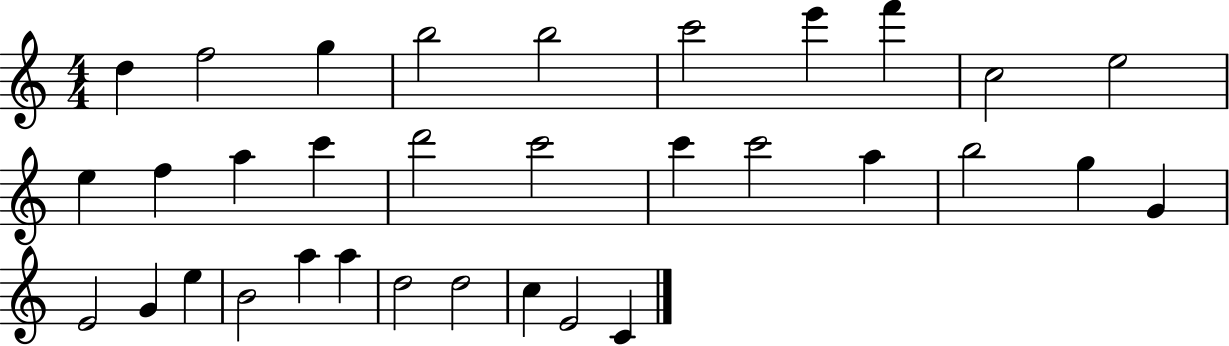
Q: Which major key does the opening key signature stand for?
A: C major